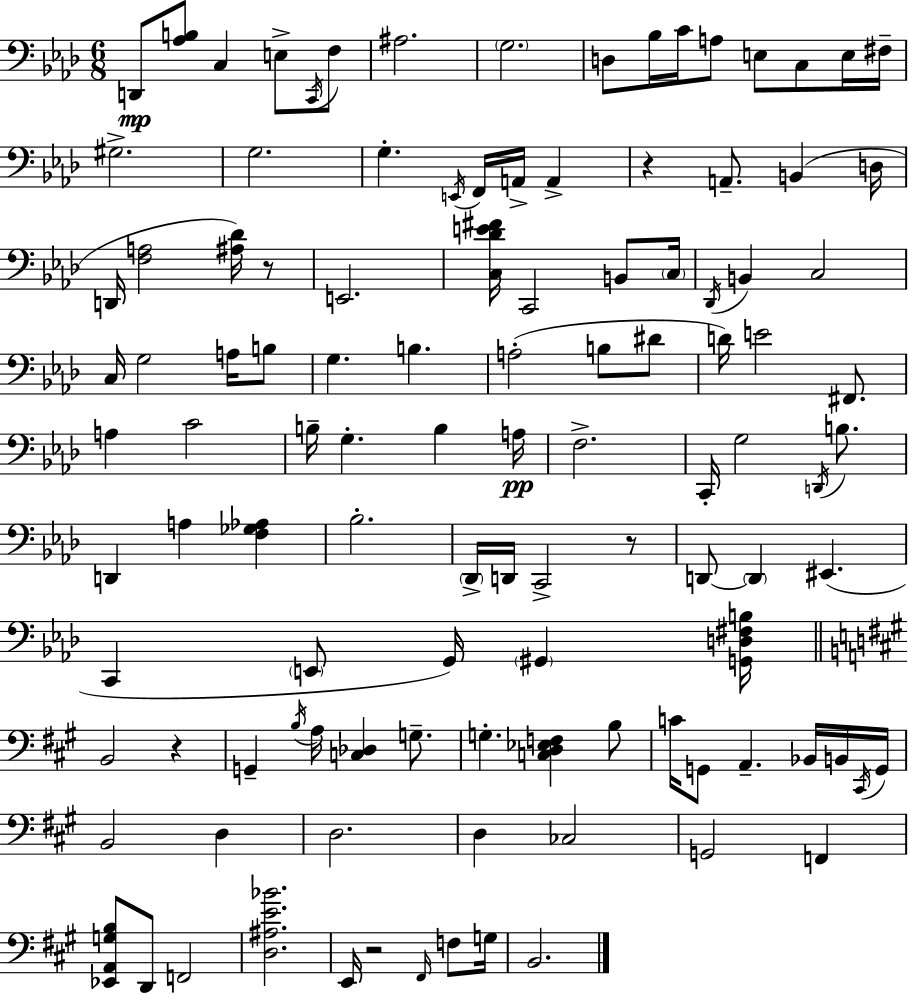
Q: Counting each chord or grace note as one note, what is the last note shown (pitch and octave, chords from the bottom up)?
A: B2